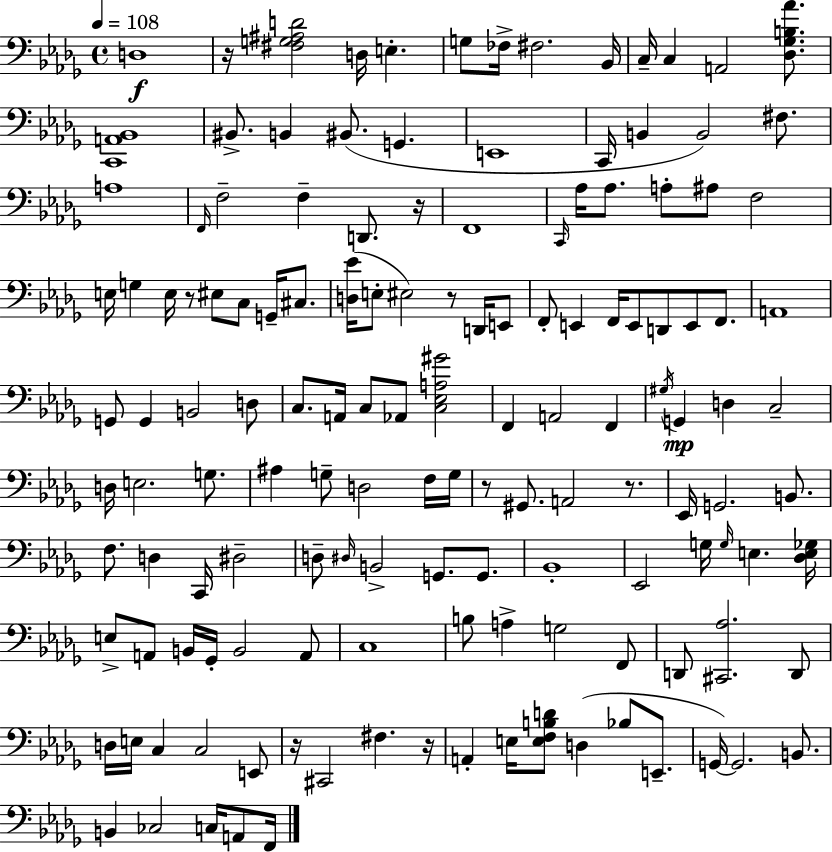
X:1
T:
M:C
L:1/8
Q:1/4=108
K:Bbm clef=bass
!f!=D,8 | z/2 [^F,=G,^A,=D]4 =D,/2 .=E,3 | =G, !accent!_F,/2 ^F,6 B,,/2 | !tenuto!C,/2 C,2 =A,,4 [D,G,=B,_A]3/2 |
[C,,=A,,B,,]8 | !accent!^B,,3/2 =B,,2 (^B,,3/2 =G,,3 | =E,,8 | C,,/2 =B,,2 =B,,4) ^F,3/2 |
=A,8 | {F,,/2} !tenuto!F,4 !tenuto!F,2 =D,,3/2 z/2 | F,,8 | {C,,/2} A,/2 A,3/2 .=A, ^A, F,4 |
=E,/2 =G,2 =E,/2 z ^E, C, !tenuto!=G,,/2 ^C,3/2 | ([=D,E]/2 .=E, ^E,4) z =D,,/2 =E,, | .F,, =E,,2 F,,/2 =E,, =D,, =E,, F,,3/2 | =A,,8 |
=G,, =G,,2 =B,,4 =D, | C,3/2 =A,,/2 C, _A,, [C,E,=A,^G]4 | F,,2 =A,,4 F,,2 | {/^G,/2} !mp!=G,,2 =D,2 !tenuto!C,4 |
=D,/2 =E,6 =G,3/2 | ^A,2 !tenuto!=G, =D,4 F,/2 =G,/2 | z ^G,,3/2 =A,,4 z3/2 | E,,/2 =G,,6 =B,,3/2 |
F,3/2 =D,2 C,,/2 !tenuto!^D,4 | !tenuto!=D, {^D,/2} !accent!=B,,4 =G,,3/2 =G,,3/2 | .B,,8 | E,,4 =G,/2 {=G,/2} =E,3 [D,=E,_G,]/2 |
!accent!=E, =A,, =B,,/2 .G,,/2 =B,,4 =A,, | C,8 | =B, !accent!=A,2 =G,4 F,, | =D,, [^C,,A,]6 =D,, |
=D,/2 =E,/2 C,2 C,4 =E,, | z/2 ^C,,4 ^F,3 z/2 | .=A,,2 =E,/2 [=E,F,=B,=D] (=D,2 _B, !tenuto!=E,,3/2 | =G,,/2-) =G,,6 =B,,3/2 |
=B,,2 _C,4 =C,/2 =A,, F,,/2 |]